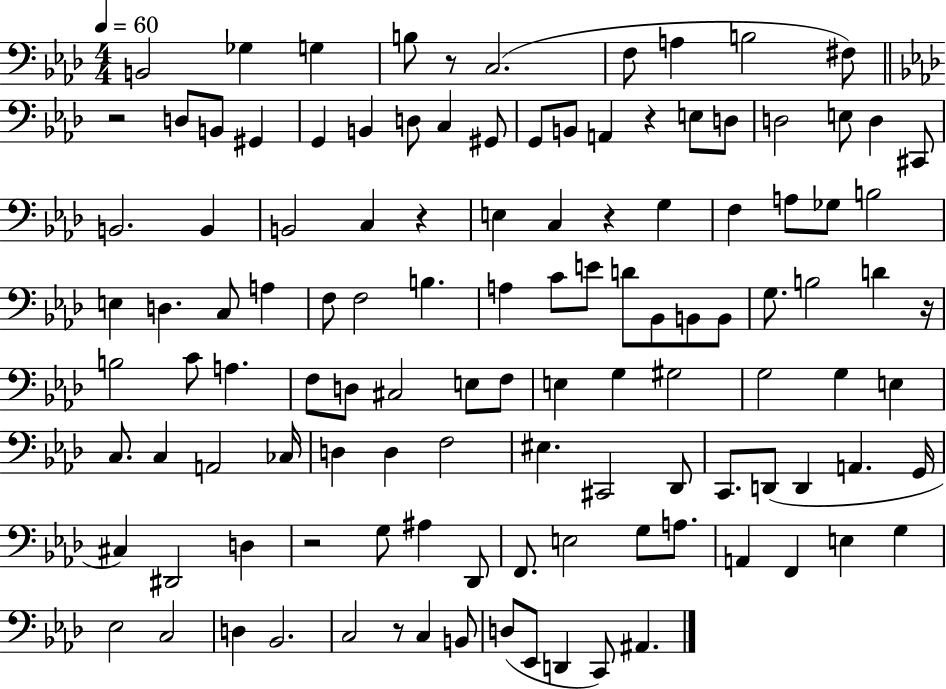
{
  \clef bass
  \numericTimeSignature
  \time 4/4
  \key aes \major
  \tempo 4 = 60
  b,2 ges4 g4 | b8 r8 c2.( | f8 a4 b2 fis8) | \bar "||" \break \key aes \major r2 d8 b,8 gis,4 | g,4 b,4 d8 c4 gis,8 | g,8 b,8 a,4 r4 e8 d8 | d2 e8 d4 cis,8 | \break b,2. b,4 | b,2 c4 r4 | e4 c4 r4 g4 | f4 a8 ges8 b2 | \break e4 d4. c8 a4 | f8 f2 b4. | a4 c'8 e'8 d'8 bes,8 b,8 b,8 | g8. b2 d'4 r16 | \break b2 c'8 a4. | f8 d8 cis2 e8 f8 | e4 g4 gis2 | g2 g4 e4 | \break c8. c4 a,2 ces16 | d4 d4 f2 | eis4. cis,2 des,8 | c,8. d,8( d,4 a,4. g,16 | \break cis4) dis,2 d4 | r2 g8 ais4 des,8 | f,8. e2 g8 a8. | a,4 f,4 e4 g4 | \break ees2 c2 | d4 bes,2. | c2 r8 c4 b,8 | d8( ees,8 d,4 c,8) ais,4. | \break \bar "|."
}